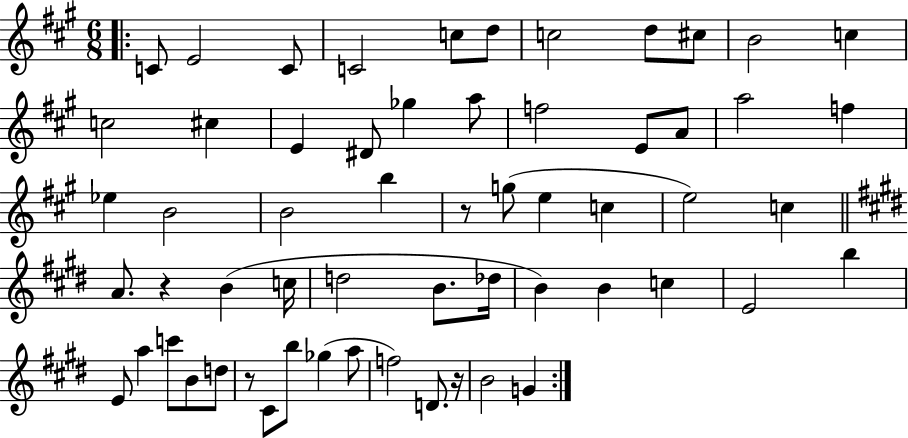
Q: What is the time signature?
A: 6/8